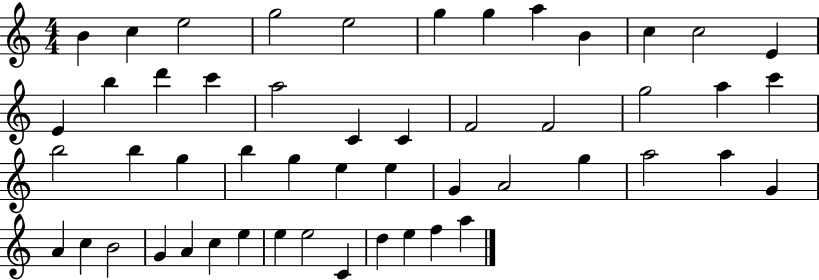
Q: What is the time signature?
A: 4/4